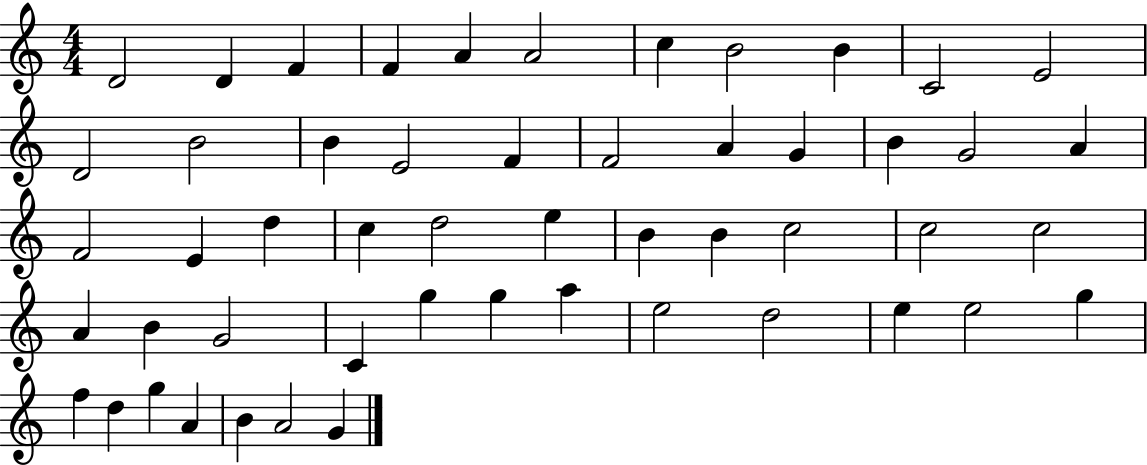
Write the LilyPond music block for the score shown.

{
  \clef treble
  \numericTimeSignature
  \time 4/4
  \key c \major
  d'2 d'4 f'4 | f'4 a'4 a'2 | c''4 b'2 b'4 | c'2 e'2 | \break d'2 b'2 | b'4 e'2 f'4 | f'2 a'4 g'4 | b'4 g'2 a'4 | \break f'2 e'4 d''4 | c''4 d''2 e''4 | b'4 b'4 c''2 | c''2 c''2 | \break a'4 b'4 g'2 | c'4 g''4 g''4 a''4 | e''2 d''2 | e''4 e''2 g''4 | \break f''4 d''4 g''4 a'4 | b'4 a'2 g'4 | \bar "|."
}